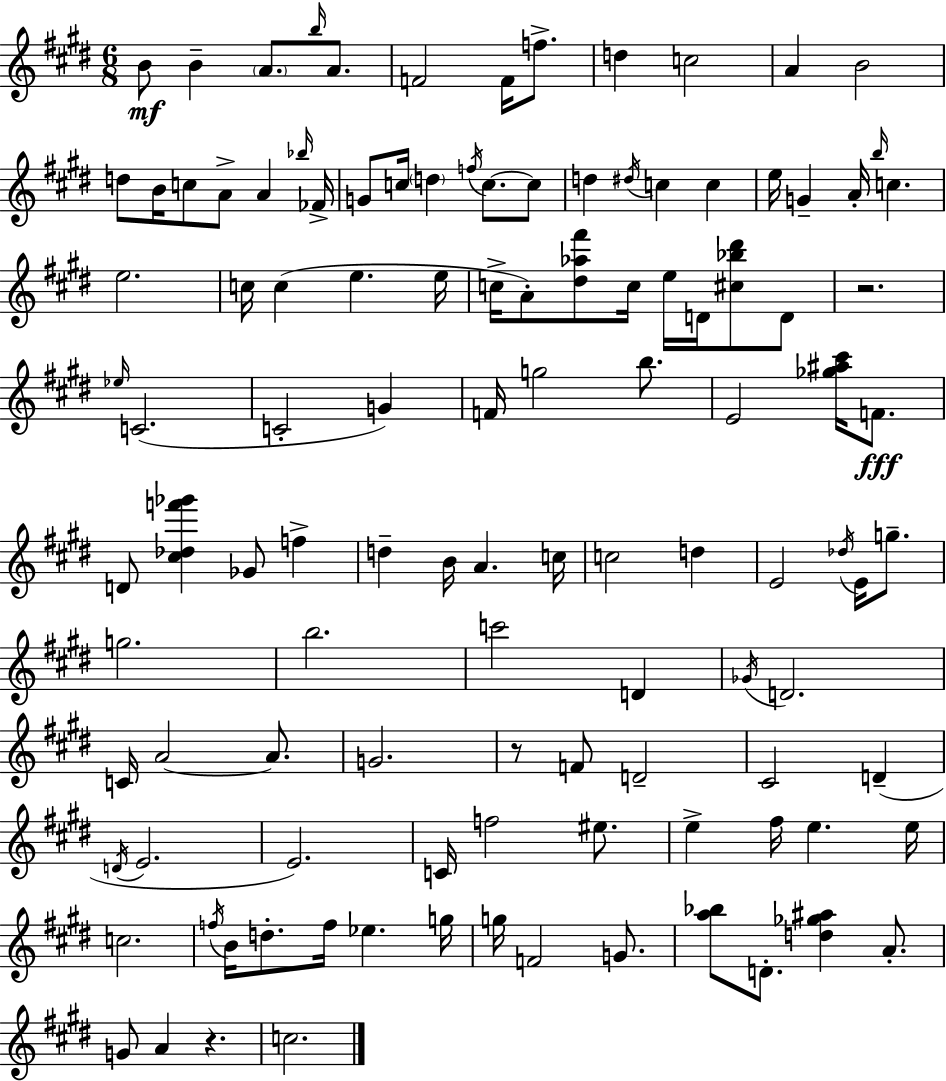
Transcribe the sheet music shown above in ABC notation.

X:1
T:
M:6/8
L:1/8
K:E
!mf!B !tenuto!B2 A3/2 {b/2} A3/2 | =F4 =F/2 !accent!=f3/2 | =d2 =c4 | A2 B4 |
=d B/2 =c !accent!A A2 {_b/2} !accent!_F/2 | =G =c/2 =d2 {/=f/2} =c3/2- =c | =d2 {/^d/2} =c2 =c2 | e/2 !tenuto!=G2 .A/2 {b/2} =c3 |
e6 | =c/2 (=c2 e3 e/2 | !accent!=c/2 .A) [d_af'] =c/2 e/2 =D/2 [^c_b^d'] =D | z6 |
{_e/2} (=C6 | .=C4 =G2) | =F/2 =g4 b3/2 | E4 [_g^ac']/2 !fff!=F3/2 |
=D [c_d=f'_g']2 _G !accent!=f2 | !tenuto!=d2 B/2 A3 =c/2 | =c4 =d2 | E4 {/_d/2} E/2 !tenuto!=g3/2 |
=g6 | b6 | =c'4 =D2 | {/_G/2} =D6 |
=C/2 A4- A3/2 | =G6 | z =F !tenuto!=D4 | C4 (!tenuto!=D2 |
{/=D/2} E6 | E6) | =C/2 =f4 ^e3/2 | !accent!e2 f/2 e3 e/2 |
=c6 | {/=f/2} B/2 .=d3/2 =f/2 _e3 =g/2 | =g/2 =F4 =G3/2 | [a_b] .=D3/2 [=d_g^a]2 .=A3/2 |
=G A2 z3 | =c6 |]